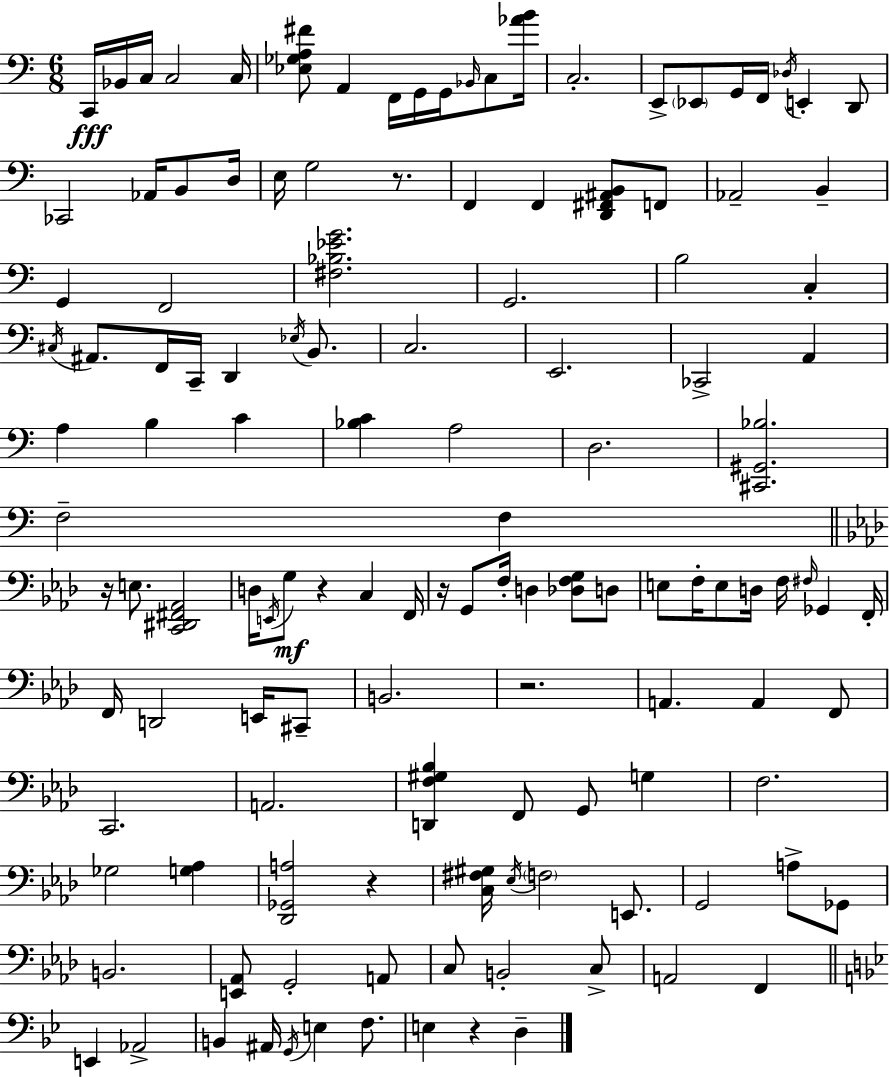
C2/s Bb2/s C3/s C3/h C3/s [Eb3,Gb3,A3,F#4]/e A2/q F2/s G2/s G2/s {Bb2/s} C3/e [Ab4,B4]/s C3/h. E2/e Eb2/e G2/s F2/s {Db3/s} E2/q D2/e Cb2/h Ab2/s B2/e D3/s E3/s G3/h R/e. F2/q F2/q [D2,F#2,A#2,B2]/e F2/e Ab2/h B2/q G2/q F2/h [F#3,Bb3,Eb4,G4]/h. G2/h. B3/h C3/q {C#3/s} A#2/e. F2/s C2/s D2/q {Eb3/s} B2/e. C3/h. E2/h. Cb2/h A2/q A3/q B3/q C4/q [Bb3,C4]/q A3/h D3/h. [C#2,G#2,Bb3]/h. F3/h F3/q R/s E3/e. [C2,D#2,F#2,Ab2]/h D3/s {E2/s} G3/e R/q C3/q F2/s R/s G2/e F3/s D3/q [Db3,F3,G3]/e D3/e E3/e F3/s E3/e D3/s F3/s {F#3/s} Gb2/q F2/s F2/s D2/h E2/s C#2/e B2/h. R/h. A2/q. A2/q F2/e C2/h. A2/h. [D2,F3,G#3,Bb3]/q F2/e G2/e G3/q F3/h. Gb3/h [G3,Ab3]/q [Db2,Gb2,A3]/h R/q [C3,F#3,G#3]/s {Eb3/s} F3/h E2/e. G2/h A3/e Gb2/e B2/h. [E2,Ab2]/e G2/h A2/e C3/e B2/h C3/e A2/h F2/q E2/q Ab2/h B2/q A#2/s {G2/s} E3/q F3/e. E3/q R/q D3/q